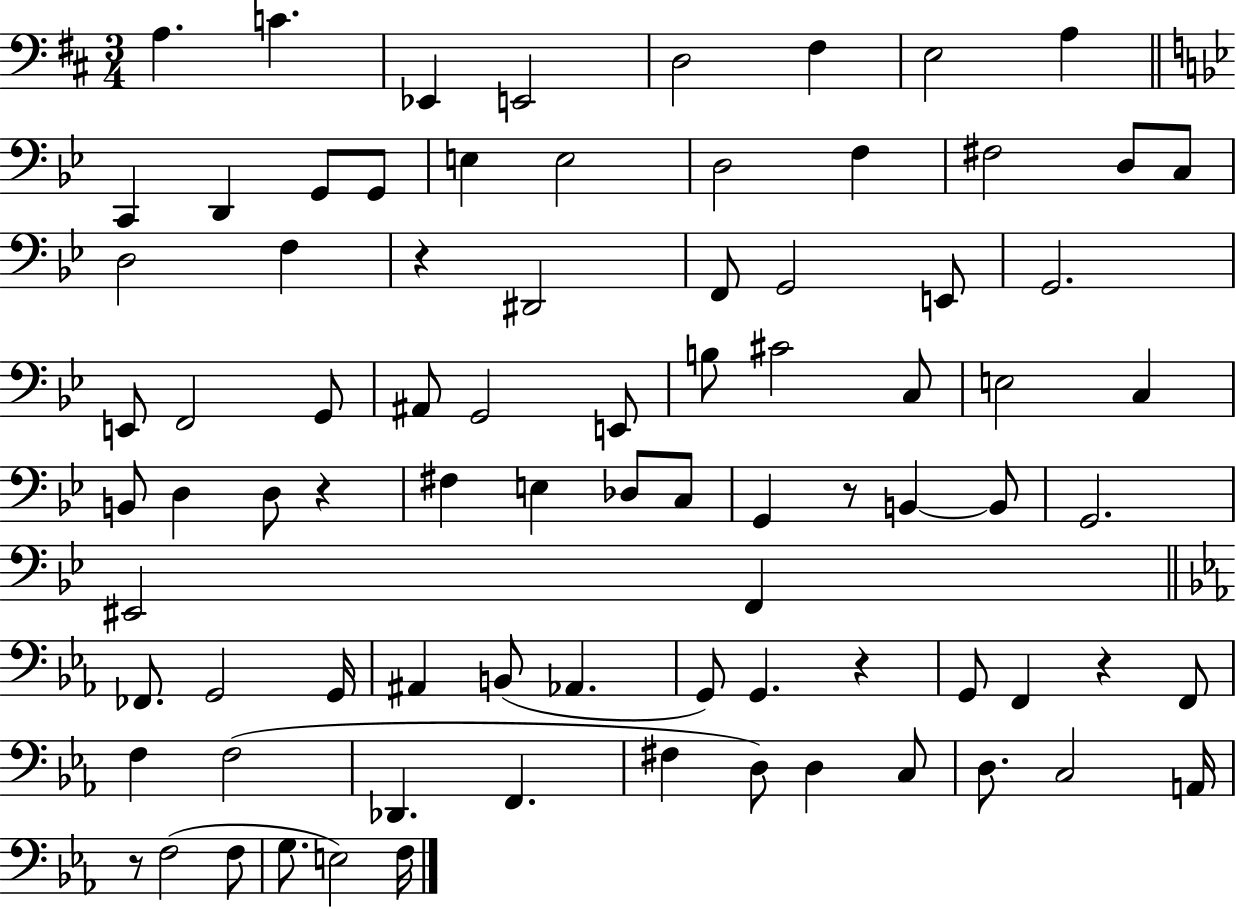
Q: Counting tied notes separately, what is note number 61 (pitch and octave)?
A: F2